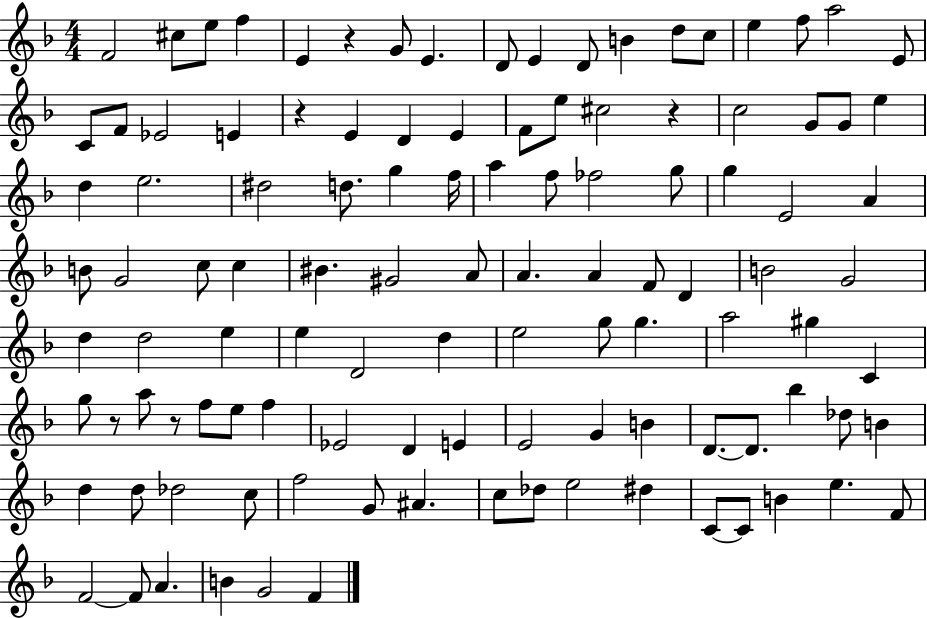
{
  \clef treble
  \numericTimeSignature
  \time 4/4
  \key f \major
  f'2 cis''8 e''8 f''4 | e'4 r4 g'8 e'4. | d'8 e'4 d'8 b'4 d''8 c''8 | e''4 f''8 a''2 e'8 | \break c'8 f'8 ees'2 e'4 | r4 e'4 d'4 e'4 | f'8 e''8 cis''2 r4 | c''2 g'8 g'8 e''4 | \break d''4 e''2. | dis''2 d''8. g''4 f''16 | a''4 f''8 fes''2 g''8 | g''4 e'2 a'4 | \break b'8 g'2 c''8 c''4 | bis'4. gis'2 a'8 | a'4. a'4 f'8 d'4 | b'2 g'2 | \break d''4 d''2 e''4 | e''4 d'2 d''4 | e''2 g''8 g''4. | a''2 gis''4 c'4 | \break g''8 r8 a''8 r8 f''8 e''8 f''4 | ees'2 d'4 e'4 | e'2 g'4 b'4 | d'8.~ d'8. bes''4 des''8 b'4 | \break d''4 d''8 des''2 c''8 | f''2 g'8 ais'4. | c''8 des''8 e''2 dis''4 | c'8~ c'8 b'4 e''4. f'8 | \break f'2~ f'8 a'4. | b'4 g'2 f'4 | \bar "|."
}